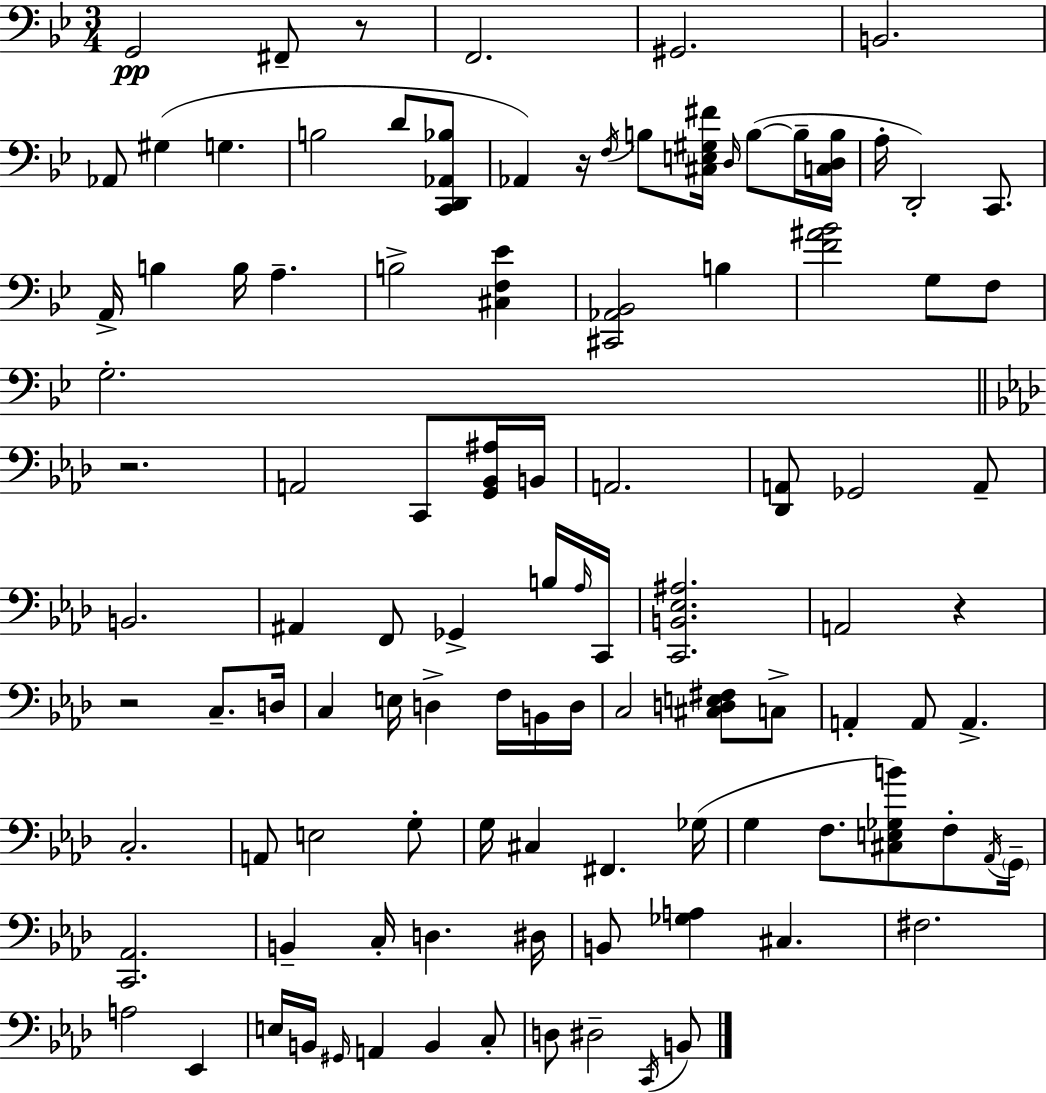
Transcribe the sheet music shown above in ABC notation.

X:1
T:
M:3/4
L:1/8
K:Bb clef=bass
!pp!G,,4 !tenuto!^F,, z | F,,6 | ^G,,6 | =B,,6 |
_A,, (^G,2 =G,3 | =B,4 D [C,,D,,_A,,_B,] | _A,,2) z/2 {/F,/2} =B, [^C,=E,^G,^F]/2 {D,/2} (=B,- !tenuto!=B,/2 [=C,D,=B,]/2 | .A,/2 .D,,4) C,,3/2 |
!accent!A,,/2 =B,2 =B,/2 !tenuto!A,3 | !accent!=B,4 [^C,F,E]2 | [^C,,_A,,B,,]4 =B,2 | [F^AB]4 G, F, |
.G,6 ||
K:Fm clef=bass
z6 | =A,,4 C,, [G,,B,,^A,]/2 =B,,/2 | =A,,6 | [D,,=A,,] _G,,4 !tenuto!=A,, |
=B,,6 | ^A,,2 F,, !accent!_G,,2 =B,/2 {_A,/2} C,,/2 | [C,,=B,,E,^A,]6 | =A,,4 z2 |
z4 !tenuto!C,3/2 =D,/2 | C,2 =E,/2 !accent!=D,2 F,/2 =B,,/2 =D,/2 | C,4 [^C,=D,=E,^F,] !accent!=C, | .=A,,2 =A,, !accent!=A,,3 |
.C,6 | =A,, =E,4 .G, | G,/2 ^C,2 ^F,,3 (_G,/2 | G,2 F,3/2 [^C,=E,_G,=B]) .F, {/A,,/2} !tenuto!=G,,/2 |
[C,,A,,]6 | !tenuto!=B,,2 .C,/2 =D,3 ^D,/2 | =B,, [_G,=A,]2 ^C,3 | ^F,6 |
=A,4 E,,2 | =E,/2 =B,,/2 {^G,,/2} =A,,2 =B,,2 .C, | =D, !tenuto!^D,4 {/C,,/2} =B,, |]